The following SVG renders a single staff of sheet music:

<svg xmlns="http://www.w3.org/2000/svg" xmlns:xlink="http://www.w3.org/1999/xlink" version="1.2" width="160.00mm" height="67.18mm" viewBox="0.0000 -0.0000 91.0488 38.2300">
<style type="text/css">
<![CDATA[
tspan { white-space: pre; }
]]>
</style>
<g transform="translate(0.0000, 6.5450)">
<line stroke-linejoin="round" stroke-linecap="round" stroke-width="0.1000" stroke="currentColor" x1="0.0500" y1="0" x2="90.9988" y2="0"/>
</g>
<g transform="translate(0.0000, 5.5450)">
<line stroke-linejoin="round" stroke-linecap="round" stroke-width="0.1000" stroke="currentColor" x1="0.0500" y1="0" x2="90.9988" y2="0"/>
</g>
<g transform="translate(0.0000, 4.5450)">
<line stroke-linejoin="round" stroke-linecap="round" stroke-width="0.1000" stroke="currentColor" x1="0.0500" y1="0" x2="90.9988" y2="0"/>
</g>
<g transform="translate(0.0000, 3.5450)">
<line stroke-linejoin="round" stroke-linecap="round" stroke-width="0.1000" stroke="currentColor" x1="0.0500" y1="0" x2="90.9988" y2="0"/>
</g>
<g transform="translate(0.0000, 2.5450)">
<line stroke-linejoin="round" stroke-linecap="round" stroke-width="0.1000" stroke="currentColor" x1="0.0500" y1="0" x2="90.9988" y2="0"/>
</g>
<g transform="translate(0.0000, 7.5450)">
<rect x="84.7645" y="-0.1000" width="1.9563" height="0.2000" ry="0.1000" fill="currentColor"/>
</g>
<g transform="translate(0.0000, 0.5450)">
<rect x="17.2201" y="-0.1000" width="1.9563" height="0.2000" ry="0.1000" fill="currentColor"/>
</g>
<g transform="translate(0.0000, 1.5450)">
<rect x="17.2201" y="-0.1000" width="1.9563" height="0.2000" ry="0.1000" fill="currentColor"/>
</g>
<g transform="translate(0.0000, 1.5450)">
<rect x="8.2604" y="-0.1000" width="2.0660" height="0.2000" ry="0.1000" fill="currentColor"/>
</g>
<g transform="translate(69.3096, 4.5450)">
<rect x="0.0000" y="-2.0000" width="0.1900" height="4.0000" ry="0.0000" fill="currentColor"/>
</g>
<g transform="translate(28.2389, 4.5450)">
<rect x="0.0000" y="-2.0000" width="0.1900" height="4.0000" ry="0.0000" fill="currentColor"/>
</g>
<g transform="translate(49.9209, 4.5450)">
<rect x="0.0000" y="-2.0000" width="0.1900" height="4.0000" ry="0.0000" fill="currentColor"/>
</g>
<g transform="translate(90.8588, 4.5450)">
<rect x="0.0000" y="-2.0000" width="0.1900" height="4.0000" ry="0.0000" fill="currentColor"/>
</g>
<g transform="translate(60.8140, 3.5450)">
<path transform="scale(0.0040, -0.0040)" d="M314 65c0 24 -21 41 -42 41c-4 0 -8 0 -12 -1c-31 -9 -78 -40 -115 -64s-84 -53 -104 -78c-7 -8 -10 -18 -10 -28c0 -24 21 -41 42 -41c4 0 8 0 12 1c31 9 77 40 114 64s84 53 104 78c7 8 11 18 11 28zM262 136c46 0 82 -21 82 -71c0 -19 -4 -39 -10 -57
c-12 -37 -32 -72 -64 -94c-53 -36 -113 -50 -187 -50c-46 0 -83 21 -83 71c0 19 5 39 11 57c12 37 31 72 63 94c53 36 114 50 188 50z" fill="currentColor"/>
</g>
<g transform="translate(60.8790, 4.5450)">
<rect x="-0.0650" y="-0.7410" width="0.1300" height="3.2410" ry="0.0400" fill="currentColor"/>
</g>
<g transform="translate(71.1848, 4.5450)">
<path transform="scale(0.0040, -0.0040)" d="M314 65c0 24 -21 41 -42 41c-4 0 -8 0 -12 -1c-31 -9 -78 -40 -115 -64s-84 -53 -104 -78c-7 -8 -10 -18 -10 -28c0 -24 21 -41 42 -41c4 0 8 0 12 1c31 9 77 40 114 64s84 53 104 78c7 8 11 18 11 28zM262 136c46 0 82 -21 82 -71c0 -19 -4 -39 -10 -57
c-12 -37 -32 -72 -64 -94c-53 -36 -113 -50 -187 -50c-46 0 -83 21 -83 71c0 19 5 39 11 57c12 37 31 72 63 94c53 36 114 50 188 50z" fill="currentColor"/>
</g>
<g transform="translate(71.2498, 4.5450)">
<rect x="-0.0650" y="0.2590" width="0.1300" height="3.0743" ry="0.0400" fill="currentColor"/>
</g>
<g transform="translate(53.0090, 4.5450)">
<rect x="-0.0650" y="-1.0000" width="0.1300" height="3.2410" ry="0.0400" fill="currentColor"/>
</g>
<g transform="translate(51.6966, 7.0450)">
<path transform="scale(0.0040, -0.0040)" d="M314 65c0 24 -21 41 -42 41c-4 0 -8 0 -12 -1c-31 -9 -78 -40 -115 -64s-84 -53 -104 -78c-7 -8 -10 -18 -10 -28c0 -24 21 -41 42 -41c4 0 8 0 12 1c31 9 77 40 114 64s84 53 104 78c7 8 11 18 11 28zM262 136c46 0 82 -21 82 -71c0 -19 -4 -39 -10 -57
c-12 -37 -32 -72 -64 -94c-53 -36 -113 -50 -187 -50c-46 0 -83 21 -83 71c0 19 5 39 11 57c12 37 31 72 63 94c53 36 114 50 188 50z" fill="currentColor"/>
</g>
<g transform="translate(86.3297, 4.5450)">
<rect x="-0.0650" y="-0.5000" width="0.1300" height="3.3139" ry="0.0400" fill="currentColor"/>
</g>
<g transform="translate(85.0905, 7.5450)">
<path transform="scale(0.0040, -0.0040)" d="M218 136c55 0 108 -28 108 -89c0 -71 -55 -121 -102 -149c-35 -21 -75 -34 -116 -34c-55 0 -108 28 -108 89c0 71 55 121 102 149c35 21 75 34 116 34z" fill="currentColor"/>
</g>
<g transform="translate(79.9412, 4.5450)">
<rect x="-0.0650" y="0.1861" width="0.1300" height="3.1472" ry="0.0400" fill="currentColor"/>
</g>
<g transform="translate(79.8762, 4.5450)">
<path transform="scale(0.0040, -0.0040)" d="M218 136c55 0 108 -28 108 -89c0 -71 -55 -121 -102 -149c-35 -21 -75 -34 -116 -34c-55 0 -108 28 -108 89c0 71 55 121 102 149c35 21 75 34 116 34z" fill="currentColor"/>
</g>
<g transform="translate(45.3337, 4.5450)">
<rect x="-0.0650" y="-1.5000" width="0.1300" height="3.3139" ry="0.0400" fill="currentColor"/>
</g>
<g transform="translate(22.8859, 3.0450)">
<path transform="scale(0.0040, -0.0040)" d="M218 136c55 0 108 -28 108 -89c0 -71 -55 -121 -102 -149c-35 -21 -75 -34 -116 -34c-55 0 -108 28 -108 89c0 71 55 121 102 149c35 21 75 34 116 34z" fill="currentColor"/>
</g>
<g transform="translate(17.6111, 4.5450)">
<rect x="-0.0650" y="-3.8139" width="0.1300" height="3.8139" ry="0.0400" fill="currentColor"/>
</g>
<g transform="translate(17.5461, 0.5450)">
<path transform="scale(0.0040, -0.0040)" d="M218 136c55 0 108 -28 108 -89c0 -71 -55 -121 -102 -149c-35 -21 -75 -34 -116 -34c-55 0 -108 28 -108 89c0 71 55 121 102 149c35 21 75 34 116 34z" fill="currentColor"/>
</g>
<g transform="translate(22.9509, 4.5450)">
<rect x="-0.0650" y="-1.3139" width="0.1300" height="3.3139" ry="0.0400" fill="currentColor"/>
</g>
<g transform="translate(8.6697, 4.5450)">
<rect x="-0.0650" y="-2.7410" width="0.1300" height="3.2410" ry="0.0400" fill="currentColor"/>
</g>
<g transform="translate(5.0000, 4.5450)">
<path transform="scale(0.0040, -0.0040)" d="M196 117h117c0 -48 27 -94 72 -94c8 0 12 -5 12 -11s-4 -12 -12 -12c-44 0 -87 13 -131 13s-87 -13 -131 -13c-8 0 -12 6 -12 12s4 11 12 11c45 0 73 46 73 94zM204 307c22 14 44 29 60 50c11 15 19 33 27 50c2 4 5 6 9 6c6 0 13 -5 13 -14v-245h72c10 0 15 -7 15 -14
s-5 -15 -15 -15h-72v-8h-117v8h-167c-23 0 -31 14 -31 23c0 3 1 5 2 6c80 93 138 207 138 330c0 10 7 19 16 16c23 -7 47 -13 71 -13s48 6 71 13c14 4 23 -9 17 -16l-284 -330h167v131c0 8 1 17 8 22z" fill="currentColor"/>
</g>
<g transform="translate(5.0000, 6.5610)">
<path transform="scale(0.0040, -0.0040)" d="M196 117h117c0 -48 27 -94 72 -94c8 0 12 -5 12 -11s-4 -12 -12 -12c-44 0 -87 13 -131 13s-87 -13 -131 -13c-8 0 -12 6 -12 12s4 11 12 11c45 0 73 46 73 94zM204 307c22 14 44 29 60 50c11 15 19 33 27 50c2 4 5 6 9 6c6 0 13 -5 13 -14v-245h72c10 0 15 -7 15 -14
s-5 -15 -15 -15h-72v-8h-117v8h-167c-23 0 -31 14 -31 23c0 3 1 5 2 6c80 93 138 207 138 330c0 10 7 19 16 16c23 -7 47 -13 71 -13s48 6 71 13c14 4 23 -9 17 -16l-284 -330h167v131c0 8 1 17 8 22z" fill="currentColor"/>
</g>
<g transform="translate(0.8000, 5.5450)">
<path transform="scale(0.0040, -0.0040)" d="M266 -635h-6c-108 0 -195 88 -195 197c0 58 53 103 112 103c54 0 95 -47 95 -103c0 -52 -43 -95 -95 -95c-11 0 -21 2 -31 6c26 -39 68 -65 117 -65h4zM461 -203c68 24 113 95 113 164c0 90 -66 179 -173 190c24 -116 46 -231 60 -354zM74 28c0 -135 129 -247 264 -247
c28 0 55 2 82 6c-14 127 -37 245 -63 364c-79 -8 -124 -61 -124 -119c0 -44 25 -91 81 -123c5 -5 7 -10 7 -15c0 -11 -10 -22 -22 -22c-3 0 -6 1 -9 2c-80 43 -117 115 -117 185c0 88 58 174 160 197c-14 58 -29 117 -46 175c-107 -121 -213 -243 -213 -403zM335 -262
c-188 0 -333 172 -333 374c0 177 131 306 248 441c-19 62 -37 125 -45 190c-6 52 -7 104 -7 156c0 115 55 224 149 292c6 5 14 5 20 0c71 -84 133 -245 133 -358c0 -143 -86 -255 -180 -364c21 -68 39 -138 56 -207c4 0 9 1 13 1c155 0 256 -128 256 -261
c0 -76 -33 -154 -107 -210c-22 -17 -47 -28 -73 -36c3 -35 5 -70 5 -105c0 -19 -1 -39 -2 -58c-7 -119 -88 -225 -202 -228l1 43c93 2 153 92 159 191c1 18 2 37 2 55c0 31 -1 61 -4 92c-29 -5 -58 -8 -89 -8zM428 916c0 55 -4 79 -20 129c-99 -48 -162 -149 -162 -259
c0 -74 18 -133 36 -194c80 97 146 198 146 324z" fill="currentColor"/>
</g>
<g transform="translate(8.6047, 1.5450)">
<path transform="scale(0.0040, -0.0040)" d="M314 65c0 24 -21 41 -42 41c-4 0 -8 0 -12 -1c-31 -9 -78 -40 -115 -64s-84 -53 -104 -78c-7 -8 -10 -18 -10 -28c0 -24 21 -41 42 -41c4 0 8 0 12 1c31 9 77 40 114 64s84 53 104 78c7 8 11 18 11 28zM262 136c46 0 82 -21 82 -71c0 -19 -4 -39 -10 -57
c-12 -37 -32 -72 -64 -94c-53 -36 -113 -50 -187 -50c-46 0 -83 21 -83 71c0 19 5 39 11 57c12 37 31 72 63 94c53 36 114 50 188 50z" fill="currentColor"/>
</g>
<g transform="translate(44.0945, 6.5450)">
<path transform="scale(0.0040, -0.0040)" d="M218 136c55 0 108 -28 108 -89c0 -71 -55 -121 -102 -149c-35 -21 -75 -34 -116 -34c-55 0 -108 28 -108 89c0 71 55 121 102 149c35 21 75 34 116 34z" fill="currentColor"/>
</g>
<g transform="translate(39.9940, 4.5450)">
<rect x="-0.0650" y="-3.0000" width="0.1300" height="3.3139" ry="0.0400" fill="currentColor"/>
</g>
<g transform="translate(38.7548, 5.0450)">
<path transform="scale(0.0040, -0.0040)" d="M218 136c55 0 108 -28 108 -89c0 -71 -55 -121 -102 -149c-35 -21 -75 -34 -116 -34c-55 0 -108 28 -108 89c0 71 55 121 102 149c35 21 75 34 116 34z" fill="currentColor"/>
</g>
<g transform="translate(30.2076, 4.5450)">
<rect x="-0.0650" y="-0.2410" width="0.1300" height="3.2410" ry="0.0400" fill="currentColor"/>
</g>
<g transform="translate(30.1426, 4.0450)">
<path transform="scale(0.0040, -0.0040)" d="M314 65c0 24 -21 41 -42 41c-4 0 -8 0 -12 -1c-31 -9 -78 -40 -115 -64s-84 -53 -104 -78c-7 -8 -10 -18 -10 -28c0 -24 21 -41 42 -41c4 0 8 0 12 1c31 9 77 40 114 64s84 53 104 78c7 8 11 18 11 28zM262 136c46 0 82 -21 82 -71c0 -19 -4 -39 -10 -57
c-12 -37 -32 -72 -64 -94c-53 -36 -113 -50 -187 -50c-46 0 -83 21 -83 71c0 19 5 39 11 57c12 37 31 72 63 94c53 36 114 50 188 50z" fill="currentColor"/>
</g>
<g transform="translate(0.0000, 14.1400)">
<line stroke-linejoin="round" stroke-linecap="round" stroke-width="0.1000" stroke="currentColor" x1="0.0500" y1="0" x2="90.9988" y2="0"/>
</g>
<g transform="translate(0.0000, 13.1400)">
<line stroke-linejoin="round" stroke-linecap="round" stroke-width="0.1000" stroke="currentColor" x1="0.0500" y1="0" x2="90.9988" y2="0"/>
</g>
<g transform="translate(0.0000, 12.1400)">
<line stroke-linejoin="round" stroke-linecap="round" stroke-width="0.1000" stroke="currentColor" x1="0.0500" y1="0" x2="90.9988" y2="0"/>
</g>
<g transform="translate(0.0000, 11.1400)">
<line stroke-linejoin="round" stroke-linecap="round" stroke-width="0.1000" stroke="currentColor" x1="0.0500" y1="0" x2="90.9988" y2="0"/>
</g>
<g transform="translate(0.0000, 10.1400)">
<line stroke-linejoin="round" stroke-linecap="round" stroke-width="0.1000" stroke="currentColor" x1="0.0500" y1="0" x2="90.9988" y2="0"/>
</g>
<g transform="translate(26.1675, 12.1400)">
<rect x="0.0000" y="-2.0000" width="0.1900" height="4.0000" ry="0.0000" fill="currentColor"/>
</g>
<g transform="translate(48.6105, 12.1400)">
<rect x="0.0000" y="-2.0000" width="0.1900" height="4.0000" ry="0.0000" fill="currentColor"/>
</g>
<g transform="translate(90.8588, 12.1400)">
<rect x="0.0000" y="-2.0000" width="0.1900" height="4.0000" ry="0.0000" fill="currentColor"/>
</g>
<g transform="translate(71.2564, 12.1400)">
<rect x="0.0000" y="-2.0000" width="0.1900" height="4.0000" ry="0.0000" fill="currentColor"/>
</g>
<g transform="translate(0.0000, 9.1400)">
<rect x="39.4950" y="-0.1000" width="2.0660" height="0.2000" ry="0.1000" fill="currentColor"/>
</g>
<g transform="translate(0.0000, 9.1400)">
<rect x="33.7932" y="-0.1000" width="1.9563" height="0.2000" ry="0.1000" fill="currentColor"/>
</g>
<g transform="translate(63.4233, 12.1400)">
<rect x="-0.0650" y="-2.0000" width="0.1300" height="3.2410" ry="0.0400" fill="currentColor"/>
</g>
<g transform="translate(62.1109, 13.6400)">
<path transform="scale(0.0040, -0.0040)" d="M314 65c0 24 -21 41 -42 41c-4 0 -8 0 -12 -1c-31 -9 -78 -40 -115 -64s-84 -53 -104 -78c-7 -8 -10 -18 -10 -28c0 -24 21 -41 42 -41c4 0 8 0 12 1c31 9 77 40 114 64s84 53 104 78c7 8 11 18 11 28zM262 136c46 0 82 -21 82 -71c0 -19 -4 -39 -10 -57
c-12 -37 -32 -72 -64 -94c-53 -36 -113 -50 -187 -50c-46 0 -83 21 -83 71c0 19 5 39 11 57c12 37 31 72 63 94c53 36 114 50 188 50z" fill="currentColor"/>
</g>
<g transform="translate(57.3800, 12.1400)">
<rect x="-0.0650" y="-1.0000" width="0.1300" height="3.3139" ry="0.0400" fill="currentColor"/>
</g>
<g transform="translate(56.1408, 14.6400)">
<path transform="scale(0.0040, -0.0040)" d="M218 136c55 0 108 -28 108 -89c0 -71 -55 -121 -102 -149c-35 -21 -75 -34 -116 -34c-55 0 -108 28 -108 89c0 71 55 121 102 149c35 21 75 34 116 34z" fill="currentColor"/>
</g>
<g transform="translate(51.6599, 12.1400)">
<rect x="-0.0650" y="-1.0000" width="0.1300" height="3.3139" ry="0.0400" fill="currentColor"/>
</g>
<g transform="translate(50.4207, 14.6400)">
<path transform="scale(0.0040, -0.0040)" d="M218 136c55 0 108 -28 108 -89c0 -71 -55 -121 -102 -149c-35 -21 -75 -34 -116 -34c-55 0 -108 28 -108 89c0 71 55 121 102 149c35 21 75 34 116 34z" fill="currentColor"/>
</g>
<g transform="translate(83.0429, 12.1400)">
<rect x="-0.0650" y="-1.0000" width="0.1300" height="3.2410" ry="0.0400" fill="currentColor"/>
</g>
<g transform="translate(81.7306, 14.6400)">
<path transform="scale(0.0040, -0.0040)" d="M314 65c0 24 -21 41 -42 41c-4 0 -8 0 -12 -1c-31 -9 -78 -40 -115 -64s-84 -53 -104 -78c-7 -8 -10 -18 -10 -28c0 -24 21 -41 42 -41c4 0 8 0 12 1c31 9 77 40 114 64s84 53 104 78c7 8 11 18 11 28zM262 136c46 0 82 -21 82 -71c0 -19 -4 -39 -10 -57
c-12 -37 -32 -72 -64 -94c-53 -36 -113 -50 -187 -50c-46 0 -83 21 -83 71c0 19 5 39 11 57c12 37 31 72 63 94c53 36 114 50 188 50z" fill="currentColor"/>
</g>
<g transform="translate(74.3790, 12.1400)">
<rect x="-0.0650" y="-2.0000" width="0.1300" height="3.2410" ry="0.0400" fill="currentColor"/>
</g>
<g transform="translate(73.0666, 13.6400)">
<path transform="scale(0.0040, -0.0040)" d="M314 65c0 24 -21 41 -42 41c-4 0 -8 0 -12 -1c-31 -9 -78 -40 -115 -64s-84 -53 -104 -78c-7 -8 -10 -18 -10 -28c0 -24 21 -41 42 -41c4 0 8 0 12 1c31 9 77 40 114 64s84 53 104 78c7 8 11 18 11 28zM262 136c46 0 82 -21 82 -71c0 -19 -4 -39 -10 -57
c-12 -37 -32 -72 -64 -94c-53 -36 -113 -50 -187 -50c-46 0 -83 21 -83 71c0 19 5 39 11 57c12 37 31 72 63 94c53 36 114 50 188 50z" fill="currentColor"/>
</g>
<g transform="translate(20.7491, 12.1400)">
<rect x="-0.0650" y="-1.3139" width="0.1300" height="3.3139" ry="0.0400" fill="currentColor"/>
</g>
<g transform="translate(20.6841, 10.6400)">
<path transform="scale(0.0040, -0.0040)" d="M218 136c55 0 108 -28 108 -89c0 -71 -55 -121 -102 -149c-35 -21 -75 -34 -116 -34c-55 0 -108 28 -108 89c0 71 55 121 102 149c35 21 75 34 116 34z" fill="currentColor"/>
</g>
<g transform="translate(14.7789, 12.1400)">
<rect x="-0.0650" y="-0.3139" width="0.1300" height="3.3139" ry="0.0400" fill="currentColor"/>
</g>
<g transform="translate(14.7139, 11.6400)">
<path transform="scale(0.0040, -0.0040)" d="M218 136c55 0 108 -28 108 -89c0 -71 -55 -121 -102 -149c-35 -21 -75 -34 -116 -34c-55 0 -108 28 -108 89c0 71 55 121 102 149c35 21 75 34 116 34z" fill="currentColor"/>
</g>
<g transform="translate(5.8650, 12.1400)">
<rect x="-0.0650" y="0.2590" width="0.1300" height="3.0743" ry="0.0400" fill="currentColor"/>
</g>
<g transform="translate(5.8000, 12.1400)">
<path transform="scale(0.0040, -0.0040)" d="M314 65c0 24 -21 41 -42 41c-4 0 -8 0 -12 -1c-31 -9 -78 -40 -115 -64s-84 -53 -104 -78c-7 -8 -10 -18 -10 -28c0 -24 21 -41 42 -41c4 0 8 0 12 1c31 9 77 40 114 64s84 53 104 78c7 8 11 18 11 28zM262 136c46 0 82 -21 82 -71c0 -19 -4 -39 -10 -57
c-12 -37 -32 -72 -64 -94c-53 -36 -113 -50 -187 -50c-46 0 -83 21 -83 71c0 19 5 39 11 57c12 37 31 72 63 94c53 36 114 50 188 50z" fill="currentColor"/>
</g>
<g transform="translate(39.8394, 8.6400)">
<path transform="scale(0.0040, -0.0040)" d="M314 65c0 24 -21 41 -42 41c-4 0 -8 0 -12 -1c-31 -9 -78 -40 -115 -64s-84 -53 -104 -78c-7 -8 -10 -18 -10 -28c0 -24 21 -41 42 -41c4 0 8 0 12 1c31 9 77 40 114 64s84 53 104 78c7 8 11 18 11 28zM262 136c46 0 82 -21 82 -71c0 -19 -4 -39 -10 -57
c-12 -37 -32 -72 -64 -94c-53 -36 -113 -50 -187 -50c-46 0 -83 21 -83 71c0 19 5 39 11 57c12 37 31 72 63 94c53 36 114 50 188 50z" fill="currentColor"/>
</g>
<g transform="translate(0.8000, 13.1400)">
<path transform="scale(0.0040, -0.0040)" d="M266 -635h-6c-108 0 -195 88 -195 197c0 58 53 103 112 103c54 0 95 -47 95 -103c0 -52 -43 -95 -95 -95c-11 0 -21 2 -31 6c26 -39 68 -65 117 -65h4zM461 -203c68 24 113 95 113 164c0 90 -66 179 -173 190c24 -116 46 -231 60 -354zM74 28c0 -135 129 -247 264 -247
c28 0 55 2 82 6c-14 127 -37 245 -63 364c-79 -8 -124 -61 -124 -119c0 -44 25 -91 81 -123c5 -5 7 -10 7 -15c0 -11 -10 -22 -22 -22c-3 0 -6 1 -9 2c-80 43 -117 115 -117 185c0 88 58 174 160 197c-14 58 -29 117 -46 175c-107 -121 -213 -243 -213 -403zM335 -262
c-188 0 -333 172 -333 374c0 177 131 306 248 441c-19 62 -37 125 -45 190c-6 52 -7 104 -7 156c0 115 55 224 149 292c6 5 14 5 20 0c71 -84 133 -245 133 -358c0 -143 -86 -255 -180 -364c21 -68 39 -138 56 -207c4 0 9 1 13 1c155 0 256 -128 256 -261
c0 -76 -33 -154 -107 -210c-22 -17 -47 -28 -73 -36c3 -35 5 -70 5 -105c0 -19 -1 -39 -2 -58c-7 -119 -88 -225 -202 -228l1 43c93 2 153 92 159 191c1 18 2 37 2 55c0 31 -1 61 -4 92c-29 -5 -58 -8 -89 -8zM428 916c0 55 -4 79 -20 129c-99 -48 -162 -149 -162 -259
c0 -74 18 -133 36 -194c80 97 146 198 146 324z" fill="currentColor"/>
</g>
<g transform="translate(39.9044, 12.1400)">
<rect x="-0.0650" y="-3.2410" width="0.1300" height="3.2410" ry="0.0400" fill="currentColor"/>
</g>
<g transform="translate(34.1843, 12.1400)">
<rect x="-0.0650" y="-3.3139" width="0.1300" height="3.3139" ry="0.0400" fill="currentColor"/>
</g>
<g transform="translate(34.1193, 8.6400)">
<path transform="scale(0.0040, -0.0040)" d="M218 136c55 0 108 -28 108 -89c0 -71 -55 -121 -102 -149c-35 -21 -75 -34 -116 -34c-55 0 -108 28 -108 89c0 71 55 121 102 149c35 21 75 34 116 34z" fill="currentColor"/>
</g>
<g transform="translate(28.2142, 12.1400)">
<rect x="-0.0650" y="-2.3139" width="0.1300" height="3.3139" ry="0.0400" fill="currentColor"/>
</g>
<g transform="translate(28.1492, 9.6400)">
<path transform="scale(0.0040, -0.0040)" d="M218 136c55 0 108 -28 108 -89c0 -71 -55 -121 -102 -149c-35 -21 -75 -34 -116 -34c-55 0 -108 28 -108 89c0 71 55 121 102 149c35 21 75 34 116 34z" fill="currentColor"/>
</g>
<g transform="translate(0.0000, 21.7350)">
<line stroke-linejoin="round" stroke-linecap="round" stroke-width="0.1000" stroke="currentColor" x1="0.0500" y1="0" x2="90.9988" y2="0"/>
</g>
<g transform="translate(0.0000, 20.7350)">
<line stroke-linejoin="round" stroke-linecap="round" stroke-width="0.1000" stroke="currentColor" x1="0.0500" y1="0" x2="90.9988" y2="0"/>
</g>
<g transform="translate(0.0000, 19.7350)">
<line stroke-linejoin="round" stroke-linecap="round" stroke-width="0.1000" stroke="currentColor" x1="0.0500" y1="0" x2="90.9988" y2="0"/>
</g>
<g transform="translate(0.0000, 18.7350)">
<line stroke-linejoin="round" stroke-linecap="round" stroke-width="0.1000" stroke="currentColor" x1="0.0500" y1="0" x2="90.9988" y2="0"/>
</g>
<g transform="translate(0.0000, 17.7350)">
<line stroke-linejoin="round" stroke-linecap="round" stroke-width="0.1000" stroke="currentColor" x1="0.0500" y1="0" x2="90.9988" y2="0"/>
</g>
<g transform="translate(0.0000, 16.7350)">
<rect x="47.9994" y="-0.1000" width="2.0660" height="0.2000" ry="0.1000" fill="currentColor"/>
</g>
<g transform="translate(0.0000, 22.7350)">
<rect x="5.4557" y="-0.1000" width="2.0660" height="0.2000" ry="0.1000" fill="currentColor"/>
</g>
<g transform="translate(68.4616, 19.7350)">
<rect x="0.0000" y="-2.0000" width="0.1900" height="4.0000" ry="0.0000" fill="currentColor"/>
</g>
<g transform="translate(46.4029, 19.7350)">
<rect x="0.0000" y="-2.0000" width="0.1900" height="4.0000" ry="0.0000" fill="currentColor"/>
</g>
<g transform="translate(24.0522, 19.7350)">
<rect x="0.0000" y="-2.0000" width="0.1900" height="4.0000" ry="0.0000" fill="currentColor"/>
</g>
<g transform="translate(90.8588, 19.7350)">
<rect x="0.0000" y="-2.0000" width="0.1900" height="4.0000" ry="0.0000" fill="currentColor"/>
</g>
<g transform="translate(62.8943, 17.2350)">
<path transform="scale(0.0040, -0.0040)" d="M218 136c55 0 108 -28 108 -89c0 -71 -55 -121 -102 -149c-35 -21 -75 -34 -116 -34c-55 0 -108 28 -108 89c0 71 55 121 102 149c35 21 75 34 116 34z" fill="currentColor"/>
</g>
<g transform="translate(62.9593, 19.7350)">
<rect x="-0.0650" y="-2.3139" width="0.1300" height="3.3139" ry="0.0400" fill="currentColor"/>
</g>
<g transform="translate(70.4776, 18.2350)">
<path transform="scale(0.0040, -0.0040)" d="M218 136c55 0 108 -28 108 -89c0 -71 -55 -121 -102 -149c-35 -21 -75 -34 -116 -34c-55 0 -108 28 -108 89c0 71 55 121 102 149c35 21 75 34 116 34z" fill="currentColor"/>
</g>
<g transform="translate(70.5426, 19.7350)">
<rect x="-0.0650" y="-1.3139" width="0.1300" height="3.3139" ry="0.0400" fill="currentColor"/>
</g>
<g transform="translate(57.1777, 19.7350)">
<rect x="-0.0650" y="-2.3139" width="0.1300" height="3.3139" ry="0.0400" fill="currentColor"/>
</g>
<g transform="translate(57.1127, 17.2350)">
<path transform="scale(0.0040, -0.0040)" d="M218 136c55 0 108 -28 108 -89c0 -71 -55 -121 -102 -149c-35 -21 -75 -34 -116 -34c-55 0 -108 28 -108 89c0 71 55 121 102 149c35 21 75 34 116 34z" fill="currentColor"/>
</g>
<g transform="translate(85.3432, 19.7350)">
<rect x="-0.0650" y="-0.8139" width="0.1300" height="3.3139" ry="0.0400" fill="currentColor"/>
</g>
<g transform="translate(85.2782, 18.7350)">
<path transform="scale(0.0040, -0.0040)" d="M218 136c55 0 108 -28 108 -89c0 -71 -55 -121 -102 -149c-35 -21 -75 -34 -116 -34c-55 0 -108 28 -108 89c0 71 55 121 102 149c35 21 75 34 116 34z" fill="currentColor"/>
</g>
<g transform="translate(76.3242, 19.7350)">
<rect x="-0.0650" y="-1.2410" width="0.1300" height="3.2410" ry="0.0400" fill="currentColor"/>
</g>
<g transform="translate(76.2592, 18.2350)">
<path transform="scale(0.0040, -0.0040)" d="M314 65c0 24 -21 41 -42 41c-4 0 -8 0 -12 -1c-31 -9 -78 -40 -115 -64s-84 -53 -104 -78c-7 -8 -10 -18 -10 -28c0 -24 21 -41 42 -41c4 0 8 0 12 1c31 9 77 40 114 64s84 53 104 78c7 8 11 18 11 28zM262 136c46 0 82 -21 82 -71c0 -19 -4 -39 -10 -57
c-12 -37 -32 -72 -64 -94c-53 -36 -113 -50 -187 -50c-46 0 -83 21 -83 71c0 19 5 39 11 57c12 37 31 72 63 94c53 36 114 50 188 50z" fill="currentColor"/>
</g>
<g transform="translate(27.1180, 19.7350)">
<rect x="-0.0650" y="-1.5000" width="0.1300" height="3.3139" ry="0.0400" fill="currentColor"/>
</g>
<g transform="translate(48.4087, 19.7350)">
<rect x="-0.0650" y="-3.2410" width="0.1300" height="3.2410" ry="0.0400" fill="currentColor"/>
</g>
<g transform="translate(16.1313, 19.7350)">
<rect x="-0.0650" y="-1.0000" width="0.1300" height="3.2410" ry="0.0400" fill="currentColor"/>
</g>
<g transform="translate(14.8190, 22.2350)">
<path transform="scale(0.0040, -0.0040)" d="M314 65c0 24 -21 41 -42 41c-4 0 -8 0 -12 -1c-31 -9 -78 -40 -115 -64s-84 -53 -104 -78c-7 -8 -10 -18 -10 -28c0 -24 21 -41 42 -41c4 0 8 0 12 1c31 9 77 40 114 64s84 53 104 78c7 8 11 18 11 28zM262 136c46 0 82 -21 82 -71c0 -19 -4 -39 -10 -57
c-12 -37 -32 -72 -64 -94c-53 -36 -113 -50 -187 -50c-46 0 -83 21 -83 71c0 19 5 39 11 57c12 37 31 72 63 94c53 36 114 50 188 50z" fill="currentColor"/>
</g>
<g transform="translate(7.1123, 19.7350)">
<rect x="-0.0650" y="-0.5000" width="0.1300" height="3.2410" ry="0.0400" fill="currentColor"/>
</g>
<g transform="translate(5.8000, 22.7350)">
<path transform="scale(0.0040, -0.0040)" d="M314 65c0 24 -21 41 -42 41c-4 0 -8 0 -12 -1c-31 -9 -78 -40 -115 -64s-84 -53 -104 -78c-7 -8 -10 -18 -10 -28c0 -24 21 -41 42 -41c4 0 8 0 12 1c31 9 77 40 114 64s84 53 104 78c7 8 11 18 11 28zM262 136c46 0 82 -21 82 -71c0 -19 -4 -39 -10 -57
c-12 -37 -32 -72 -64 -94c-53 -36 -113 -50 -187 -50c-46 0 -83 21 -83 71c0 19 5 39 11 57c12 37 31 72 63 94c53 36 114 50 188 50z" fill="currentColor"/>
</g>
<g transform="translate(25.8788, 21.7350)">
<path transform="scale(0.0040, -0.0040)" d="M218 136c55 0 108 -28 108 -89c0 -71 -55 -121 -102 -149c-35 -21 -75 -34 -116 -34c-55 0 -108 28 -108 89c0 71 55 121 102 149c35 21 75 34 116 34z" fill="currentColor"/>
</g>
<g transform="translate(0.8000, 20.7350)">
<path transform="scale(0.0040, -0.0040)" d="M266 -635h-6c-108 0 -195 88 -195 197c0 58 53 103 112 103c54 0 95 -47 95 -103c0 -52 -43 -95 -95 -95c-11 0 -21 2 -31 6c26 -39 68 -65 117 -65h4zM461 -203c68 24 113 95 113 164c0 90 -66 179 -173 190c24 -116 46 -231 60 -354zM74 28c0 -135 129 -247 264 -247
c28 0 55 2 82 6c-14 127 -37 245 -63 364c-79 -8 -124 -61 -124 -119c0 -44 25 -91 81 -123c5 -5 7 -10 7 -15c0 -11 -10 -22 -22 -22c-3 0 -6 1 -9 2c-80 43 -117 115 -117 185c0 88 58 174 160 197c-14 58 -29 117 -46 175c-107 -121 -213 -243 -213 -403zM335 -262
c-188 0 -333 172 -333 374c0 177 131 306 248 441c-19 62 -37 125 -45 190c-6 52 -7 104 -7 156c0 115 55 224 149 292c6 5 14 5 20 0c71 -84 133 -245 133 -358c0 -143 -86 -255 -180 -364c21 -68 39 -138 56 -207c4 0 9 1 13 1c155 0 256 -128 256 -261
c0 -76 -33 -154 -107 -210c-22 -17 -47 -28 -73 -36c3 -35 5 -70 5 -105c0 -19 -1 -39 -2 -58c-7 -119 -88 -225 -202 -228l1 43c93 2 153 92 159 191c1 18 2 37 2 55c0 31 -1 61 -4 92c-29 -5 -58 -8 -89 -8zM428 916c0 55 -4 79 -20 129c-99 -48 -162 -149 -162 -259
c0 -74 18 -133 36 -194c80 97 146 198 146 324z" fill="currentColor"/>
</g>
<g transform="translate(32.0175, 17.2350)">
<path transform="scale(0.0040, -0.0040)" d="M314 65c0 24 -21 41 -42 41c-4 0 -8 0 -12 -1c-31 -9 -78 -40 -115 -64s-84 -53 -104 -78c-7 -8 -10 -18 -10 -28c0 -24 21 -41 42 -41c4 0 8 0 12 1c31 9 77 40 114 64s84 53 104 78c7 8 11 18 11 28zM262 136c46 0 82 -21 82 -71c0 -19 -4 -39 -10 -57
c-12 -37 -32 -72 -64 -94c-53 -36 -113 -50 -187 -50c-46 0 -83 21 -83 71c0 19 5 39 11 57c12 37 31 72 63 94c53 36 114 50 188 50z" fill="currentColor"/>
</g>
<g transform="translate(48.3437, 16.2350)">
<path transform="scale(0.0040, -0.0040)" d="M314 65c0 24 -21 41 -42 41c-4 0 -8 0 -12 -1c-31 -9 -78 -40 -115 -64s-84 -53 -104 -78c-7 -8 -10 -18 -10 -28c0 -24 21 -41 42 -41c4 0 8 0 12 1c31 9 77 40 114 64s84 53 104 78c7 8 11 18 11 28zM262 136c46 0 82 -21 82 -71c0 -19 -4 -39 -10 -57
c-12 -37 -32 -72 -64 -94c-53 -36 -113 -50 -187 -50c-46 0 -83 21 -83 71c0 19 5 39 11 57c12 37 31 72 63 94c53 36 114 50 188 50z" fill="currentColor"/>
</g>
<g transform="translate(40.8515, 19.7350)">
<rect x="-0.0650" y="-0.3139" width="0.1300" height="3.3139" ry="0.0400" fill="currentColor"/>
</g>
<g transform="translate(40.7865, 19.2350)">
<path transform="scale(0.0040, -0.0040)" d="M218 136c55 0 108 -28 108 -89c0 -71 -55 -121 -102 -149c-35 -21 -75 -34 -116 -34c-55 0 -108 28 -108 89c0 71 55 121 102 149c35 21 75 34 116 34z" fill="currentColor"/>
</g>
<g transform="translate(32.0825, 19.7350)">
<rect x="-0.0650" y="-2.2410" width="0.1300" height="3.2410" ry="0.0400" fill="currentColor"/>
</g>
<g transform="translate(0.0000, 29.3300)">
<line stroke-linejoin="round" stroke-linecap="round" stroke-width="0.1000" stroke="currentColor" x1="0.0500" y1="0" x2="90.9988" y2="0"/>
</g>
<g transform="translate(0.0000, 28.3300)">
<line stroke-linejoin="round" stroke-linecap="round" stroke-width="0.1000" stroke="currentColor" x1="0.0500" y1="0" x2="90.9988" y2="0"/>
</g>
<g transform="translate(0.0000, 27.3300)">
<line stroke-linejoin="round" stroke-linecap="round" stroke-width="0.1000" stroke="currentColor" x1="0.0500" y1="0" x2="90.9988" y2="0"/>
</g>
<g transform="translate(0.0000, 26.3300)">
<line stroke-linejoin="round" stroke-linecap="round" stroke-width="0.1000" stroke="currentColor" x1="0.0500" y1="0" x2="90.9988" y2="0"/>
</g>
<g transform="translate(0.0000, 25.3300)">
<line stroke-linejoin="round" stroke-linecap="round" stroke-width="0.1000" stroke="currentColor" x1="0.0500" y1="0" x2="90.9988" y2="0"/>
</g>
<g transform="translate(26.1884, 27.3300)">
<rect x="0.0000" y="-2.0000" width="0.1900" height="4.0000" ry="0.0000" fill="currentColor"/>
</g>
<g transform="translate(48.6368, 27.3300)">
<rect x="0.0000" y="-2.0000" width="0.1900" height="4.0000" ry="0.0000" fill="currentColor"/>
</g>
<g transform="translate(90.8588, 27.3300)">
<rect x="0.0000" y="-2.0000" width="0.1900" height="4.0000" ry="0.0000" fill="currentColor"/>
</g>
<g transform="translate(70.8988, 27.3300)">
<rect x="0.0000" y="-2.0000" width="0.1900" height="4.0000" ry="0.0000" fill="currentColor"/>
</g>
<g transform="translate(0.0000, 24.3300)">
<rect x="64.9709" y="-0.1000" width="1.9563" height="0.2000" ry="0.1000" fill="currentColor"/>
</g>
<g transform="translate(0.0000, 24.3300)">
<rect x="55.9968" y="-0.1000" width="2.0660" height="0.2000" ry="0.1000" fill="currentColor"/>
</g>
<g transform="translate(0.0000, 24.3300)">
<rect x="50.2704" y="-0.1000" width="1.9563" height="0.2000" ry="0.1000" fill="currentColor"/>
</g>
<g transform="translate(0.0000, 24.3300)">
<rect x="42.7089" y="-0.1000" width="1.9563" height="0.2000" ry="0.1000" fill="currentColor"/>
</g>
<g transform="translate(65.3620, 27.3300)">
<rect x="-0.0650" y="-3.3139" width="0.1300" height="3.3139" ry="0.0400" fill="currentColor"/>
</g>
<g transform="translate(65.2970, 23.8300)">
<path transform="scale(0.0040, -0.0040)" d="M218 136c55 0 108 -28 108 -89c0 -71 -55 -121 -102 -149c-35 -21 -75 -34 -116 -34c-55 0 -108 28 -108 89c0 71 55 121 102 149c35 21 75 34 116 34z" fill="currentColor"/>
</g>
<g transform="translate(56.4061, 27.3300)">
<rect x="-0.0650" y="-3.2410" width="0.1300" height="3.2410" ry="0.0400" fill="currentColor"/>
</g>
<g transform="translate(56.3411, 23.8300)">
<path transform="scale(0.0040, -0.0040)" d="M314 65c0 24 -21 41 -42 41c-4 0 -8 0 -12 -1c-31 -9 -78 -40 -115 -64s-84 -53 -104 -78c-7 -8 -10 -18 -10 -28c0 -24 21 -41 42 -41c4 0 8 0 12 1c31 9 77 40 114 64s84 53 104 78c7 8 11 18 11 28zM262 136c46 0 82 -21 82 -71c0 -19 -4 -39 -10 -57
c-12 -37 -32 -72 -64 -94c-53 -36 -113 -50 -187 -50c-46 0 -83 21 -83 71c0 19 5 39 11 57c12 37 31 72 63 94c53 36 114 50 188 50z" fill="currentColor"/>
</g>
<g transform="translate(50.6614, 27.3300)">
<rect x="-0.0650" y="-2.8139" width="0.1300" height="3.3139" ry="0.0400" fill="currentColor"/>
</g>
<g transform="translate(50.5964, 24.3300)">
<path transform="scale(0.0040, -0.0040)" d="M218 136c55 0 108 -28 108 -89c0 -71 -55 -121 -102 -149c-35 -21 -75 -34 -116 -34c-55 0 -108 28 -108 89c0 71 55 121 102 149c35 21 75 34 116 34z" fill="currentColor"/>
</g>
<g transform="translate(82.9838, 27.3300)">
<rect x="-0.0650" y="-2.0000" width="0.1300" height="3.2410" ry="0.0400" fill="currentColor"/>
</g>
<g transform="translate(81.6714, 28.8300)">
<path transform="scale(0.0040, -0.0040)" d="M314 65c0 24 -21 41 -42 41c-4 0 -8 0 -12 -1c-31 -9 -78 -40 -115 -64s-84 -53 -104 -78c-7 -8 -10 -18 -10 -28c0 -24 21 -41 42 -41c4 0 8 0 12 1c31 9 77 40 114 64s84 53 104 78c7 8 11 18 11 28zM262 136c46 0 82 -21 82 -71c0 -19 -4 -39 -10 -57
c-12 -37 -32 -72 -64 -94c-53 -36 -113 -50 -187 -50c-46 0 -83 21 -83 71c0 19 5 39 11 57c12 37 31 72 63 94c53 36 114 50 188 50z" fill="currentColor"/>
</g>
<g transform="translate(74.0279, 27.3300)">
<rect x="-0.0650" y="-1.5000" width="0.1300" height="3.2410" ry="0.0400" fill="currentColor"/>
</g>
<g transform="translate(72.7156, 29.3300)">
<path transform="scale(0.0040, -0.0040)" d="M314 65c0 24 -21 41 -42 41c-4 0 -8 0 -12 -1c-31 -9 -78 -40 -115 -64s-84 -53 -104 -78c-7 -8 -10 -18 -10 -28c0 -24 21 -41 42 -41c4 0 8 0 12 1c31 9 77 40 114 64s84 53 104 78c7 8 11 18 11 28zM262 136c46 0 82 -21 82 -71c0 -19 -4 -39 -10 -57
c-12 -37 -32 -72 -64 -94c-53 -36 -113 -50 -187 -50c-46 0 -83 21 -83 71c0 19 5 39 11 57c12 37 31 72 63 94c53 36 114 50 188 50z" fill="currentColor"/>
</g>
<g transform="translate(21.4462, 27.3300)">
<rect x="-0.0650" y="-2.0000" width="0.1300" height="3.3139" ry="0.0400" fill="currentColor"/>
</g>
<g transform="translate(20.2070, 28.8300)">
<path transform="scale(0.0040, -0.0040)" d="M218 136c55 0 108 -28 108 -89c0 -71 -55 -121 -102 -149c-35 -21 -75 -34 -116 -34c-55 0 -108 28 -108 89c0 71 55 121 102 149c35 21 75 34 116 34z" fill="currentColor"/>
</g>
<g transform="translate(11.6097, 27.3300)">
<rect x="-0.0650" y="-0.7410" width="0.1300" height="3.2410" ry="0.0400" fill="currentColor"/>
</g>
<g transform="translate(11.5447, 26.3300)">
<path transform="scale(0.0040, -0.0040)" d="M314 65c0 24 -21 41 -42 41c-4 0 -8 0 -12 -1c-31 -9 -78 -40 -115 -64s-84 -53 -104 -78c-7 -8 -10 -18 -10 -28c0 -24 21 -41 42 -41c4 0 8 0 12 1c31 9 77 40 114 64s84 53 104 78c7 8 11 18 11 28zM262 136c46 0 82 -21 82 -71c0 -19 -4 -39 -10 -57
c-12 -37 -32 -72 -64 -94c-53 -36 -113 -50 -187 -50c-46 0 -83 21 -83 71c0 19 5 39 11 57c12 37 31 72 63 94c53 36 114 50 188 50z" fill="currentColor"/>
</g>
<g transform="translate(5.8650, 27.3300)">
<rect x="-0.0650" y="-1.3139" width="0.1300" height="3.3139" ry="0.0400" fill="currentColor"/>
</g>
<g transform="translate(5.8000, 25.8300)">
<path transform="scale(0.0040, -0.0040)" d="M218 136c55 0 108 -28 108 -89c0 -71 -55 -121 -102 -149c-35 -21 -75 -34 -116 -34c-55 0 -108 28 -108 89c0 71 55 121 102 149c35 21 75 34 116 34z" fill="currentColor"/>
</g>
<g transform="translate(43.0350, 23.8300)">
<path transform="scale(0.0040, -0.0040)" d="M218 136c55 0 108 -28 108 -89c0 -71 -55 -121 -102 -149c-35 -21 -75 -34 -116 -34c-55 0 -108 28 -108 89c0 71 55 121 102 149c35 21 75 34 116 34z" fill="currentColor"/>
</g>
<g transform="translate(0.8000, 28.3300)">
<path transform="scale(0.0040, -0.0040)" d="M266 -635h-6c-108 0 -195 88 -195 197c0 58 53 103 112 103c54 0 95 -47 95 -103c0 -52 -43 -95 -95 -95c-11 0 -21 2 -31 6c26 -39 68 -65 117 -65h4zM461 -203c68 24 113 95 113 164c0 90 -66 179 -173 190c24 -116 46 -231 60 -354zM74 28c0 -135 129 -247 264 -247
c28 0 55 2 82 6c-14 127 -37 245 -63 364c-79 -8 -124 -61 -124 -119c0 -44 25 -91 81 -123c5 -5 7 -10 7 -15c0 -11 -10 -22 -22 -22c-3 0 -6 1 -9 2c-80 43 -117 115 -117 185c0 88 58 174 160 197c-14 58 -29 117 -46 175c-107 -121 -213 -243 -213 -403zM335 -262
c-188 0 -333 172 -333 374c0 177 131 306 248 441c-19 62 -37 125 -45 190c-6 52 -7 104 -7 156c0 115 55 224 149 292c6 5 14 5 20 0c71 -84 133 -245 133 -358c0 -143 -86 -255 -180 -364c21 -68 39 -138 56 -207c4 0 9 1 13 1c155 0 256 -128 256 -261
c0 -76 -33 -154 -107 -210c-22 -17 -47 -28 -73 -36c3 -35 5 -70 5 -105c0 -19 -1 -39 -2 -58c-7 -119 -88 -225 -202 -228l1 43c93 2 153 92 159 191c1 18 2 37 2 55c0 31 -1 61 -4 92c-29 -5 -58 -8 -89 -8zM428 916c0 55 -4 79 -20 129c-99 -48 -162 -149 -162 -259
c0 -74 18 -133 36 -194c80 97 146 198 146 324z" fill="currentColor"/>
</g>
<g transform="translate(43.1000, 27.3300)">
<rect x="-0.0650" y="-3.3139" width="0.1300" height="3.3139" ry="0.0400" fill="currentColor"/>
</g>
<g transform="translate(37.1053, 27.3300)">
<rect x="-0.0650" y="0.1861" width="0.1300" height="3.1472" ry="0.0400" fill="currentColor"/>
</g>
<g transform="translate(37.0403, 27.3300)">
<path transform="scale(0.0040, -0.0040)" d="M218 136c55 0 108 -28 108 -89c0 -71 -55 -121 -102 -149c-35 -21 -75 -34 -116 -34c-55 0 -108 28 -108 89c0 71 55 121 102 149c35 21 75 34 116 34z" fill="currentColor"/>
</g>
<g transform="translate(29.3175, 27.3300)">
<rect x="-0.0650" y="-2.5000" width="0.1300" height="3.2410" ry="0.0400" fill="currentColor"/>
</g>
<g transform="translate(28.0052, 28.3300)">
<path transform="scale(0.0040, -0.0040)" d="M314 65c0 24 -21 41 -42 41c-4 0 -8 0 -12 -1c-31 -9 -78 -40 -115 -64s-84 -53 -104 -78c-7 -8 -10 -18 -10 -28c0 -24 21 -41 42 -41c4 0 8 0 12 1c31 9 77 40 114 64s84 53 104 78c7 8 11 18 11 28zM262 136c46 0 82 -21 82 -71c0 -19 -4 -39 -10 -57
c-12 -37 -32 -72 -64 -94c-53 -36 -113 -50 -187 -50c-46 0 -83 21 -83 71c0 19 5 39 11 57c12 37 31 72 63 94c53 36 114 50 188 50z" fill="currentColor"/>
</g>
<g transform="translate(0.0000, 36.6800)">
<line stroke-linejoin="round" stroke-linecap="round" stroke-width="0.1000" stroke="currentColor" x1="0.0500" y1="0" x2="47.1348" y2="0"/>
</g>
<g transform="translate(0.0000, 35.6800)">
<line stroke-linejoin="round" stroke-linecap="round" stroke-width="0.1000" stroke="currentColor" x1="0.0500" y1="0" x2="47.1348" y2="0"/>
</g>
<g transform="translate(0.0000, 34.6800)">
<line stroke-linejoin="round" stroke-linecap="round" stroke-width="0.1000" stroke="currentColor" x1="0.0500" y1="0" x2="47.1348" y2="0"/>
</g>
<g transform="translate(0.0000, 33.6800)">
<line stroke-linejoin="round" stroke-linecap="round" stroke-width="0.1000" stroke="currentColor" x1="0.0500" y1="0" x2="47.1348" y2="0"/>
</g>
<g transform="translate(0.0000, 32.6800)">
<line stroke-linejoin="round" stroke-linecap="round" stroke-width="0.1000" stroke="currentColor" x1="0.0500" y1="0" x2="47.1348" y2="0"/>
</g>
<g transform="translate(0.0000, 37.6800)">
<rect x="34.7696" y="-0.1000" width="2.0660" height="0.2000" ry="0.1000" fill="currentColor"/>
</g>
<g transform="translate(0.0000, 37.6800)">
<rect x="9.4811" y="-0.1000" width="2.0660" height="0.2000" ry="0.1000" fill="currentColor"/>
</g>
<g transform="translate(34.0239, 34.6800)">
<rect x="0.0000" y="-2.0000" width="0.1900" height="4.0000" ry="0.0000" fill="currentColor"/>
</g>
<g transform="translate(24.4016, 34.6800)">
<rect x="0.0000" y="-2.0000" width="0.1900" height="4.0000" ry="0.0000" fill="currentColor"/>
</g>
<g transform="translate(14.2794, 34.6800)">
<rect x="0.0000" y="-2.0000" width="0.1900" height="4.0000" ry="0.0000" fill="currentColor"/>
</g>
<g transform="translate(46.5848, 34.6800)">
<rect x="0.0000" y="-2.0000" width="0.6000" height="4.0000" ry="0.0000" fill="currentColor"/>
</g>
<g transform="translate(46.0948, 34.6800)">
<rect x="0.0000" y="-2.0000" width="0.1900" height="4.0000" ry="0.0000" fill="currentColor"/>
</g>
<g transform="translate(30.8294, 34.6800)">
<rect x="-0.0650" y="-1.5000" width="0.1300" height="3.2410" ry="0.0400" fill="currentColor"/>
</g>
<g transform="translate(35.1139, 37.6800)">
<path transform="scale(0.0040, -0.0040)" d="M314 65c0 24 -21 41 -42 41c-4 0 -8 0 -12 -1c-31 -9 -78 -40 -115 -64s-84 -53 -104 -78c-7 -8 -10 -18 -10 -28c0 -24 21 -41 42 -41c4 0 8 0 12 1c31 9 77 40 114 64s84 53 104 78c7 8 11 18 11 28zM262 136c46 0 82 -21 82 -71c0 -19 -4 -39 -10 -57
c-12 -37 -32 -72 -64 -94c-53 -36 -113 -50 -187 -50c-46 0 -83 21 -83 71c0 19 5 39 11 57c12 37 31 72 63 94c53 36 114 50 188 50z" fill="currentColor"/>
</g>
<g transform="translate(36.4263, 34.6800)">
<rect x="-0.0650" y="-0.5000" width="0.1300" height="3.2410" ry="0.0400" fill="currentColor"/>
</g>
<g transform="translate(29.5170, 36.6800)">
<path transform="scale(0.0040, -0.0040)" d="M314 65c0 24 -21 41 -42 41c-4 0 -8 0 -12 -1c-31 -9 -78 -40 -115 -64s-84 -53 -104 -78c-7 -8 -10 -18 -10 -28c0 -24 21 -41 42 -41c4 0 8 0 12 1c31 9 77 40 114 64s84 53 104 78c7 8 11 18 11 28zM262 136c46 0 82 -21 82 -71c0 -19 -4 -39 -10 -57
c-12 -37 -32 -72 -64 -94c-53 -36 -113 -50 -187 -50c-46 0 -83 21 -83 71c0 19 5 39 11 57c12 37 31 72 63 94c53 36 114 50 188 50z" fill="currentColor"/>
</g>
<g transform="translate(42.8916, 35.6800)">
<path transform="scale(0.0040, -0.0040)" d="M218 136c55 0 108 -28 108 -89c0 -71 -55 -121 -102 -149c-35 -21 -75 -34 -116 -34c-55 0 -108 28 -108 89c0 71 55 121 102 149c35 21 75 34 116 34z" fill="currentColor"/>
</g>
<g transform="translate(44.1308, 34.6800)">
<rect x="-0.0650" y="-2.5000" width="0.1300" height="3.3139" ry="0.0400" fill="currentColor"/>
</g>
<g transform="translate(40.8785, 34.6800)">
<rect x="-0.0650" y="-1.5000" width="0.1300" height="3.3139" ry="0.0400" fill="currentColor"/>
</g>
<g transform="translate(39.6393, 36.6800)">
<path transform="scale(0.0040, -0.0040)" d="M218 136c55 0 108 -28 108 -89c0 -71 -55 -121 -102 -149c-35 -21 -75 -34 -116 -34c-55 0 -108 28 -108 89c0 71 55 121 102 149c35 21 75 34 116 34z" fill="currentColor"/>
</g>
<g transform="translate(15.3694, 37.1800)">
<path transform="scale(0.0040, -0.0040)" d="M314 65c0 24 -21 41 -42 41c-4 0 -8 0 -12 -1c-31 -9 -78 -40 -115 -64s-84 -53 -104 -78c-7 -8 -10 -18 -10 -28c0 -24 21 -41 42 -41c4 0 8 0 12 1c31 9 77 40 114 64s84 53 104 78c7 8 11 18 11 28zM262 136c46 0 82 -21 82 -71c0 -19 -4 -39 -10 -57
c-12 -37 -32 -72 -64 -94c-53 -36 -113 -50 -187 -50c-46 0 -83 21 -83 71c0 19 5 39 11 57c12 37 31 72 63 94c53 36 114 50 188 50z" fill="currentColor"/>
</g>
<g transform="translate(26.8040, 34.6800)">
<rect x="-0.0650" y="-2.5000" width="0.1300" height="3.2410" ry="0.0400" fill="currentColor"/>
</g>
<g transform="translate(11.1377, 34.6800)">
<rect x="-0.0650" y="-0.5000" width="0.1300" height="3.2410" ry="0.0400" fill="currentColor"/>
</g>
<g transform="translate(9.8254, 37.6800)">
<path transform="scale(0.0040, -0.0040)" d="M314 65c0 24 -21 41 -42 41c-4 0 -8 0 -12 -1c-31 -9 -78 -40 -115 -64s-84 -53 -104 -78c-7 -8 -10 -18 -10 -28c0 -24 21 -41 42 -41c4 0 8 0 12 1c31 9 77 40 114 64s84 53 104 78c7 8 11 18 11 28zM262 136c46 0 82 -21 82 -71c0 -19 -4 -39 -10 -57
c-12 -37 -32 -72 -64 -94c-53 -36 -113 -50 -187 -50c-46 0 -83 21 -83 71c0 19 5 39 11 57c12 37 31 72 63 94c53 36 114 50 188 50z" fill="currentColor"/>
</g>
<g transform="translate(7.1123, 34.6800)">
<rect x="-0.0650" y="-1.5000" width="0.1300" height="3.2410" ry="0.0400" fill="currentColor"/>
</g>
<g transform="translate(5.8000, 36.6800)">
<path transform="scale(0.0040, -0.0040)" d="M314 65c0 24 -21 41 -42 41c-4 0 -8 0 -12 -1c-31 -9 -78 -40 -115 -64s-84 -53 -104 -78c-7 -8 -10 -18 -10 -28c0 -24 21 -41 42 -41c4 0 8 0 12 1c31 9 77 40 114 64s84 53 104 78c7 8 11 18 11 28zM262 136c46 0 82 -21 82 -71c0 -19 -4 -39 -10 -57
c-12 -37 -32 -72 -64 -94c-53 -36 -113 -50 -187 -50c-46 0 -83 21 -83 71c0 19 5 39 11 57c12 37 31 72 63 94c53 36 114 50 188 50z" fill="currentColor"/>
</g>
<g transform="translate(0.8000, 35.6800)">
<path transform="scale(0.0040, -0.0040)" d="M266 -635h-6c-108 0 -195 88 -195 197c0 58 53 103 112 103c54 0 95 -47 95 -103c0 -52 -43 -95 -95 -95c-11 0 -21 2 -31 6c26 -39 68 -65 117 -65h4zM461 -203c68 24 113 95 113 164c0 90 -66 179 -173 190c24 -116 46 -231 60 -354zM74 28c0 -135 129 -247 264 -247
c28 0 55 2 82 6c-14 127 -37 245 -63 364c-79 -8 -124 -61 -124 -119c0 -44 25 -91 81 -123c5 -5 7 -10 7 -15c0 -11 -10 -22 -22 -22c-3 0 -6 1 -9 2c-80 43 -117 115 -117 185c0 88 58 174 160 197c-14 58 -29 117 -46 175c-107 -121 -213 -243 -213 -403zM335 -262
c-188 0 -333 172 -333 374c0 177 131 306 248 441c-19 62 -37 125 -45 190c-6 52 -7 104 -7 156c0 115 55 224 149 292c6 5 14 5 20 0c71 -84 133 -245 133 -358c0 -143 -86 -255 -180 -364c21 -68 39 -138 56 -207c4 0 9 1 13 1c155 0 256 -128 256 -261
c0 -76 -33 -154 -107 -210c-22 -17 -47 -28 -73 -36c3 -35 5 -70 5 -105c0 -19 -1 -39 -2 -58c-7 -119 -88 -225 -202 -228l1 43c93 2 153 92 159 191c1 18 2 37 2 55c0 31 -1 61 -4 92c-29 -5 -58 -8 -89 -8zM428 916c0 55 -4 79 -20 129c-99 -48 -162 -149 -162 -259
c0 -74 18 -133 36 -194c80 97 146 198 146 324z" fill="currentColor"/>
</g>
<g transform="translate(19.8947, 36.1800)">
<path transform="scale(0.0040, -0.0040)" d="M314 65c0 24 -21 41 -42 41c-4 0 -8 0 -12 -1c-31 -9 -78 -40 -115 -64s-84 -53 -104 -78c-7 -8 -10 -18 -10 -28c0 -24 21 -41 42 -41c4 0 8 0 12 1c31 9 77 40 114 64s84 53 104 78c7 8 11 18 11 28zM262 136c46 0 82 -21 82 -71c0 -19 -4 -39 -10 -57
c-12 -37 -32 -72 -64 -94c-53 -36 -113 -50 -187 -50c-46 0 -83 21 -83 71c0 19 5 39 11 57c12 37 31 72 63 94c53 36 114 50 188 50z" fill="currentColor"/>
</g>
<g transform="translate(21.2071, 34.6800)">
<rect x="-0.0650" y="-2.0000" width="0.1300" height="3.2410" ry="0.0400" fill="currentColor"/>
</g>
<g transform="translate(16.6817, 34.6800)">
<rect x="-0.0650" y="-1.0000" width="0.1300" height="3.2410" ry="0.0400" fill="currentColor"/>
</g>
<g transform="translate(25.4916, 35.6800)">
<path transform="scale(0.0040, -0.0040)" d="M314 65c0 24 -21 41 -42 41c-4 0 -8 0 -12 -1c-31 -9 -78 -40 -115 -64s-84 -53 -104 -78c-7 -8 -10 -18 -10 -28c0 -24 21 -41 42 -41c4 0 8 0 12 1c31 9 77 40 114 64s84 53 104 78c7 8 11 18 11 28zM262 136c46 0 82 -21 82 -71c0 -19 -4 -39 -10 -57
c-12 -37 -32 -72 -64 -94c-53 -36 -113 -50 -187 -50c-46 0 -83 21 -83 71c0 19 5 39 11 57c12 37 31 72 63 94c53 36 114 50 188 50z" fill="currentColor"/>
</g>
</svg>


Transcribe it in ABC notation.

X:1
T:
M:4/4
L:1/8
K:C
a4 c'2 e2 | c4 A2 E2 | D4 d4 | B4 B2 C2 |
B4 c2 e2 | g2 b2 b4 | D2 D2 F4 | F4 D4 |
C4 D4 | E2 g4 c2 | b4 g2 g2 | e2 e4 d2 |
e2 d4 F2 | G4 B2 b2 | a2 b4 b2 | E4 F4 |
E4 C4 | D4 F4 | G4 E4 | C4 E2 G2 |]